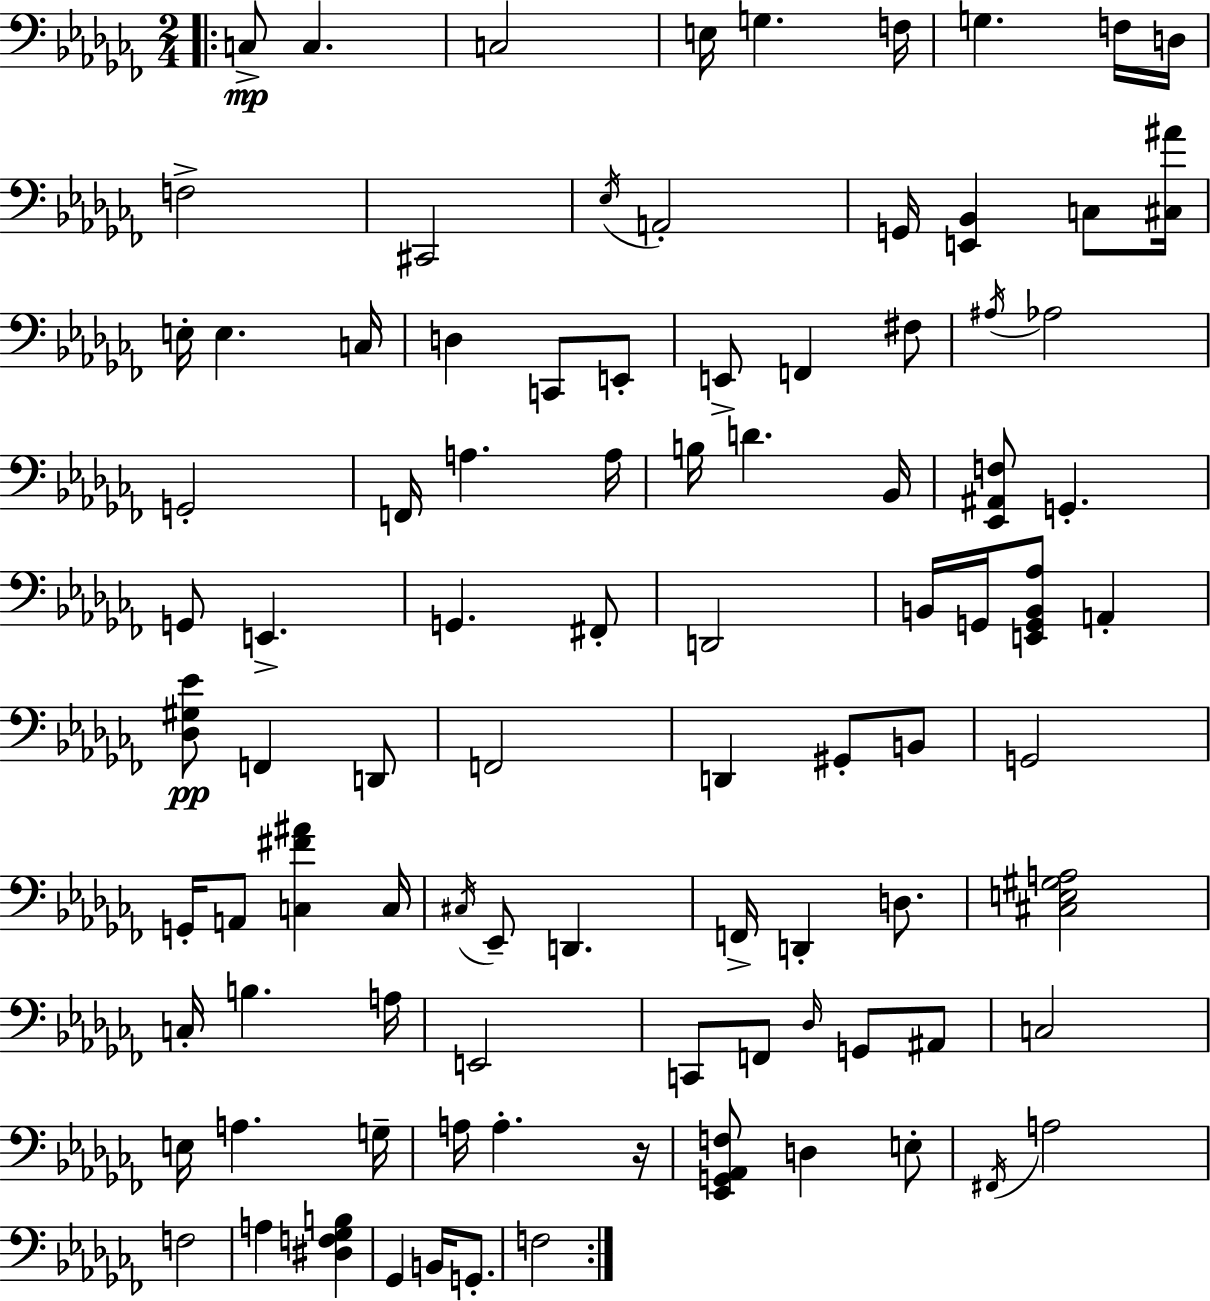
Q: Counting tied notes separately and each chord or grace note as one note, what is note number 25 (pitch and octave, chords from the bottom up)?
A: F2